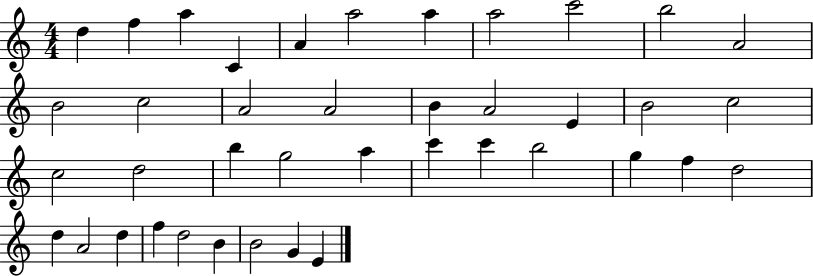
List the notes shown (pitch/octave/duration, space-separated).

D5/q F5/q A5/q C4/q A4/q A5/h A5/q A5/h C6/h B5/h A4/h B4/h C5/h A4/h A4/h B4/q A4/h E4/q B4/h C5/h C5/h D5/h B5/q G5/h A5/q C6/q C6/q B5/h G5/q F5/q D5/h D5/q A4/h D5/q F5/q D5/h B4/q B4/h G4/q E4/q